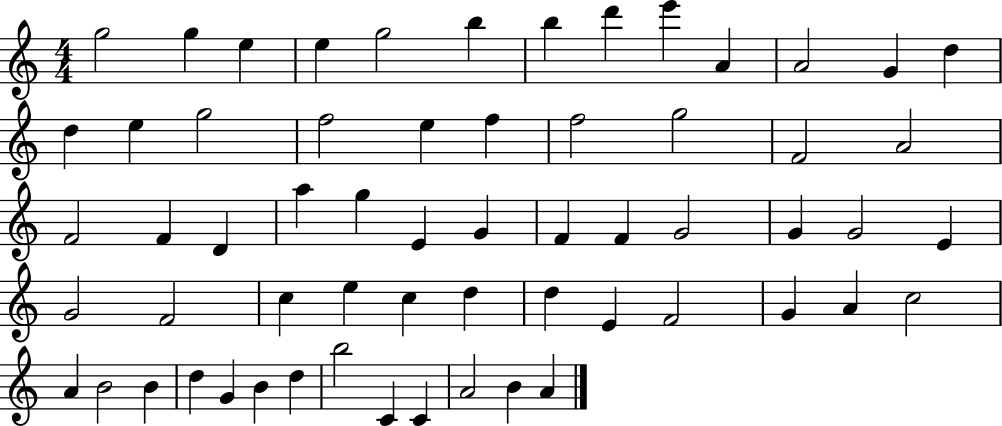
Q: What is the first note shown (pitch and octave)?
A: G5